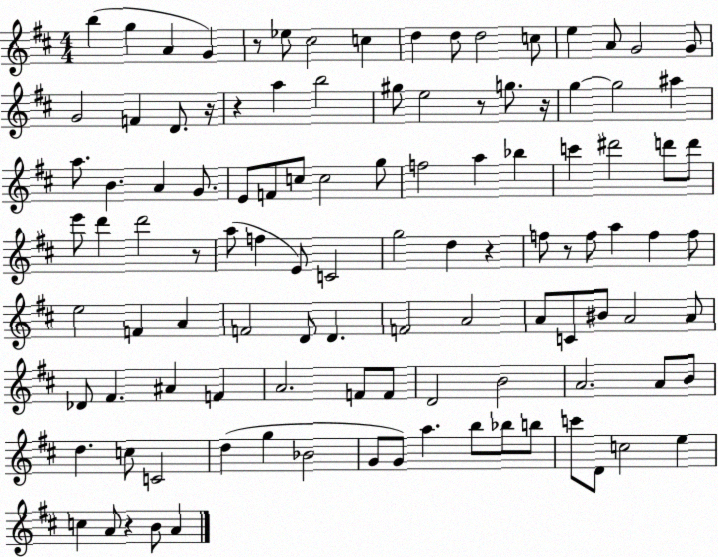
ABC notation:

X:1
T:
M:4/4
L:1/8
K:D
(b2 g2 A2 G2) | z _e c4 =c2 | d2 d d4 =c | e2 A G4 G |
G4 =F2 D3/2 z/2 | z2 a2 b4 | ^g e4 z =g3/2 z/2 | g2- g4 ^a2 |
a3/2 B3 A2 G3/2 | E =F =c =c4 g | =f4 a2 _b2 | =c'2 ^d'4 =d' =d' |
e' d'2 d'4 z | (a =f2 E) =C4 | g4 d2 z2 | =f z =f a2 =f2 =f |
e4 =F2 A2 | =F4 D D3 | =F4 A4 | A =C ^B A4 A |
_D F3 ^A2 =F2 | A6 =F =F | D4 B4 | A6 A B |
d3 =c =C4 | (d2 g2 _B4 | G G) a3 b _b =b | =c' D =c4 e2 |
=c2 A z2 B A2 |]